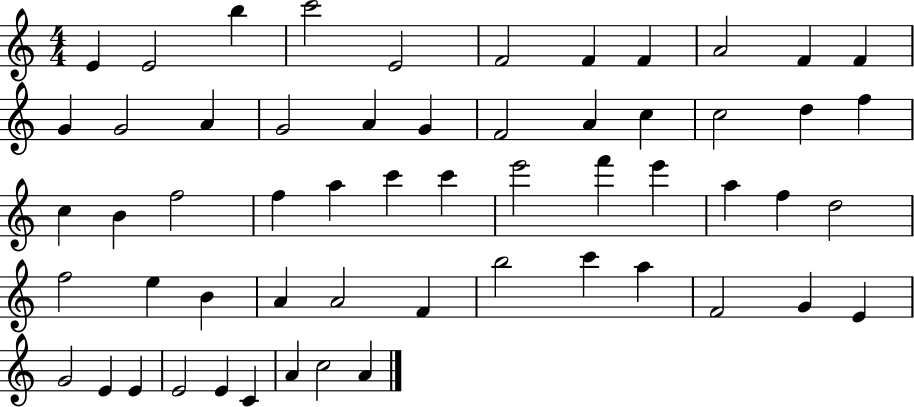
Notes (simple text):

E4/q E4/h B5/q C6/h E4/h F4/h F4/q F4/q A4/h F4/q F4/q G4/q G4/h A4/q G4/h A4/q G4/q F4/h A4/q C5/q C5/h D5/q F5/q C5/q B4/q F5/h F5/q A5/q C6/q C6/q E6/h F6/q E6/q A5/q F5/q D5/h F5/h E5/q B4/q A4/q A4/h F4/q B5/h C6/q A5/q F4/h G4/q E4/q G4/h E4/q E4/q E4/h E4/q C4/q A4/q C5/h A4/q